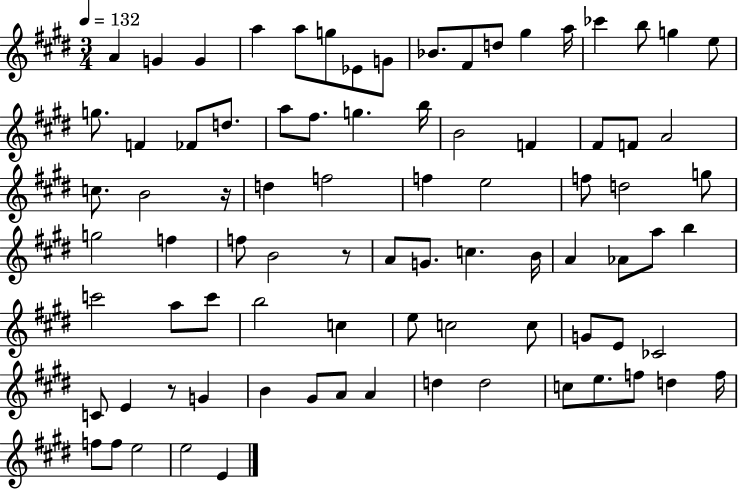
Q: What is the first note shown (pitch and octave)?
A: A4